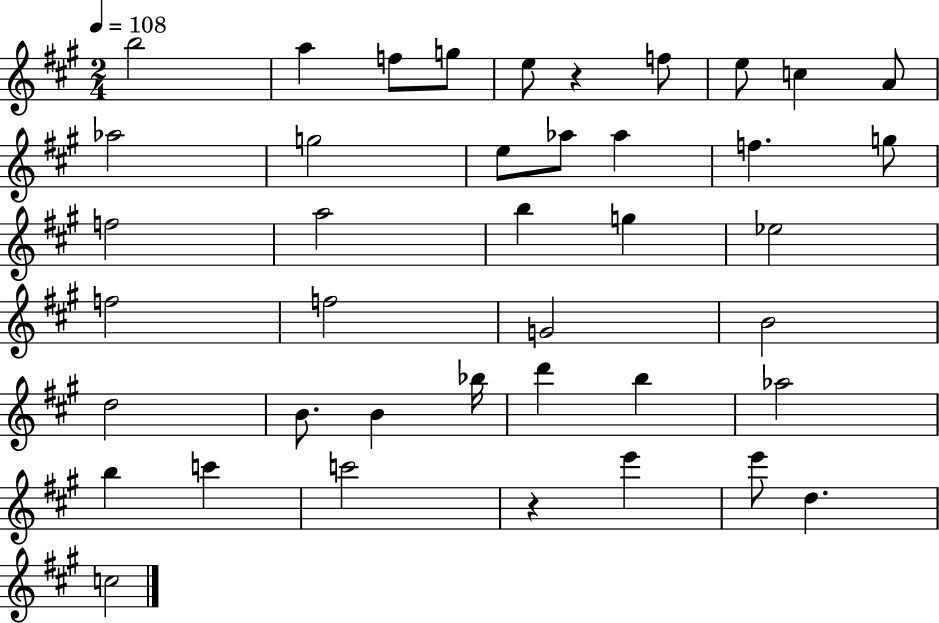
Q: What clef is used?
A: treble